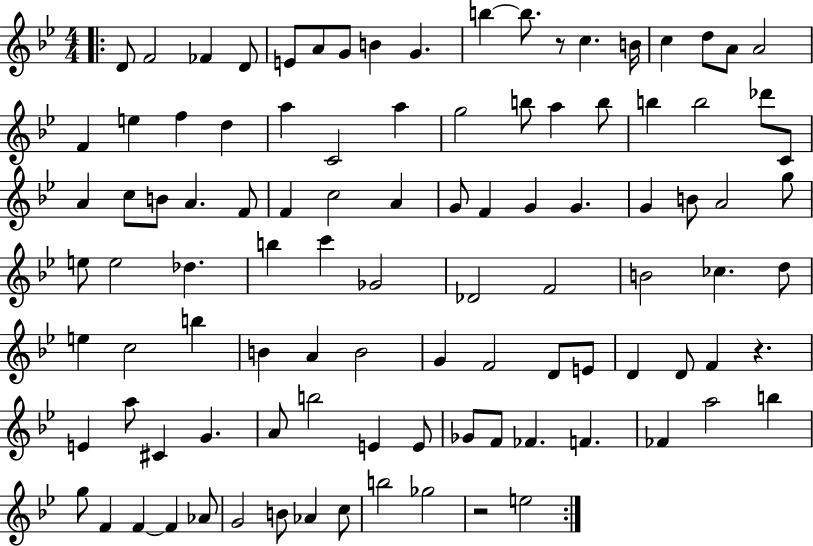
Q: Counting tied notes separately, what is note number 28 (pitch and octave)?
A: B5